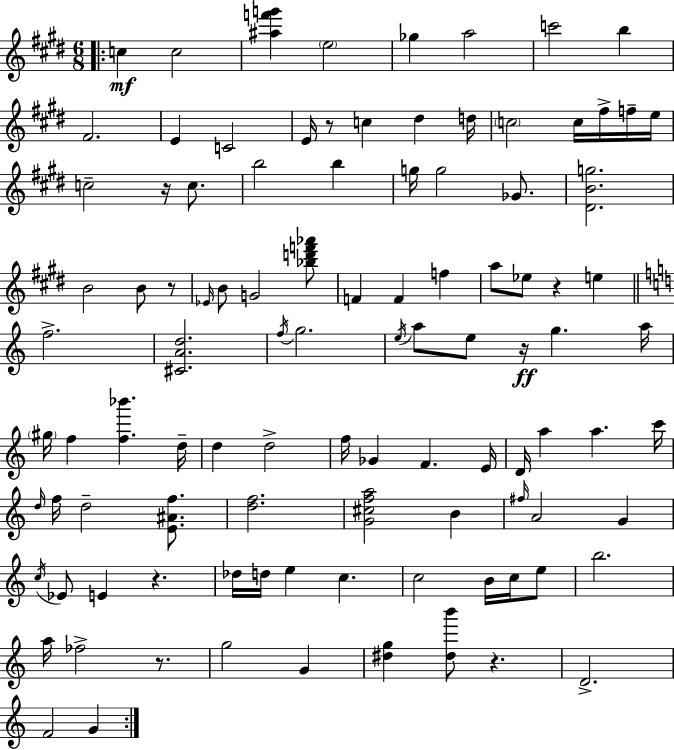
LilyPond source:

{
  \clef treble
  \numericTimeSignature
  \time 6/8
  \key e \major
  \repeat volta 2 { \bar ".|:" c''4\mf c''2 | <ais'' f''' g'''>4 \parenthesize e''2 | ges''4 a''2 | c'''2 b''4 | \break fis'2. | e'4 c'2 | e'16 r8 c''4 dis''4 d''16 | \parenthesize c''2 c''16 fis''16-> f''16-- e''16 | \break c''2-- r16 c''8. | b''2 b''4 | g''16 g''2 ges'8. | <dis' b' g''>2. | \break b'2 b'8 r8 | \grace { ees'16 } b'8 g'2 <bes'' d''' f''' aes'''>8 | f'4 f'4 f''4 | a''8 ees''8 r4 e''4 | \break \bar "||" \break \key c \major f''2.-> | <cis' a' d''>2. | \acciaccatura { f''16 } g''2. | \acciaccatura { e''16 } a''8 e''8 r16\ff g''4. a''16 | \break \parenthesize gis''16 f''4 <f'' bes'''>4. d''16-- | d''4 d''2-> | f''16 ges'4 f'4. e'16 | d'16 a''4 a''4. c'''16 | \break \grace { d''16 } f''16 d''2-- <e' ais' f''>8. | <d'' f''>2. | <g' cis'' f'' a''>2 b'4 | \grace { fis''16 } a'2 g'4 | \break \acciaccatura { c''16 } ees'8 e'4 r4. | des''16 d''16 e''4 c''4. | c''2 b'16 c''16 e''8 | b''2. | \break a''16 fes''2-> r8. | g''2 g'4 | <dis'' g''>4 <dis'' b'''>8 r4. | d'2.-> | \break f'2 g'4 | }
}